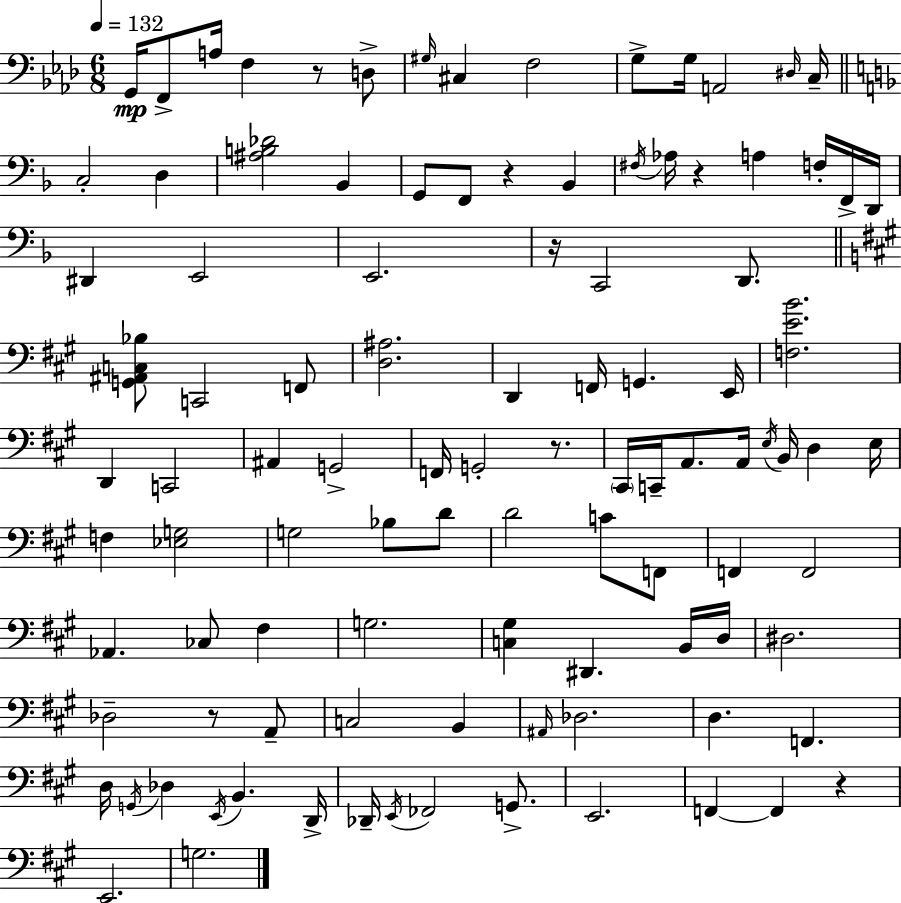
G2/s F2/e A3/s F3/q R/e D3/e {G#3/s} C#3/q F3/h G3/e G3/s A2/h {D#3/s} C3/s C3/h D3/q [A#3,B3,Db4]/h Bb2/q G2/e F2/e R/q Bb2/q {F#3/s} Ab3/s R/q A3/q F3/s F2/s D2/s D#2/q E2/h E2/h. R/s C2/h D2/e. [G2,A#2,C3,Bb3]/e C2/h F2/e [D3,A#3]/h. D2/q F2/s G2/q. E2/s [F3,E4,B4]/h. D2/q C2/h A#2/q G2/h F2/s G2/h R/e. C#2/s C2/s A2/e. A2/s {E3/s} B2/s D3/q E3/s F3/q [Eb3,G3]/h G3/h Bb3/e D4/e D4/h C4/e F2/e F2/q F2/h Ab2/q. Cb3/e F#3/q G3/h. [C3,G#3]/q D#2/q. B2/s D3/s D#3/h. Db3/h R/e A2/e C3/h B2/q {A#2/s} Db3/h. D3/q. F2/q. D3/s {G2/s} Db3/q {E2/s} B2/q. D2/s Db2/s {E2/s} Fb2/h G2/e. E2/h. F2/q F2/q R/q E2/h. G3/h.